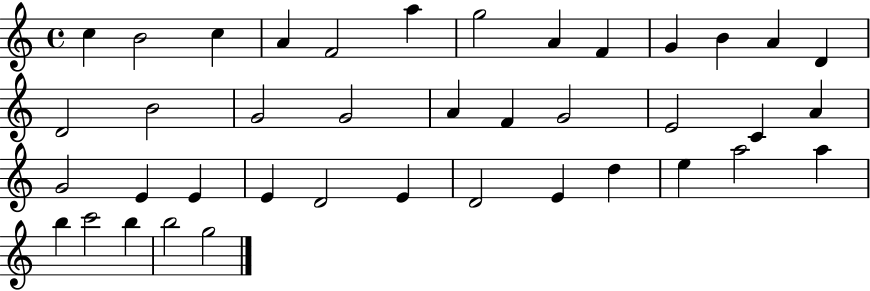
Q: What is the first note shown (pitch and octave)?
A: C5